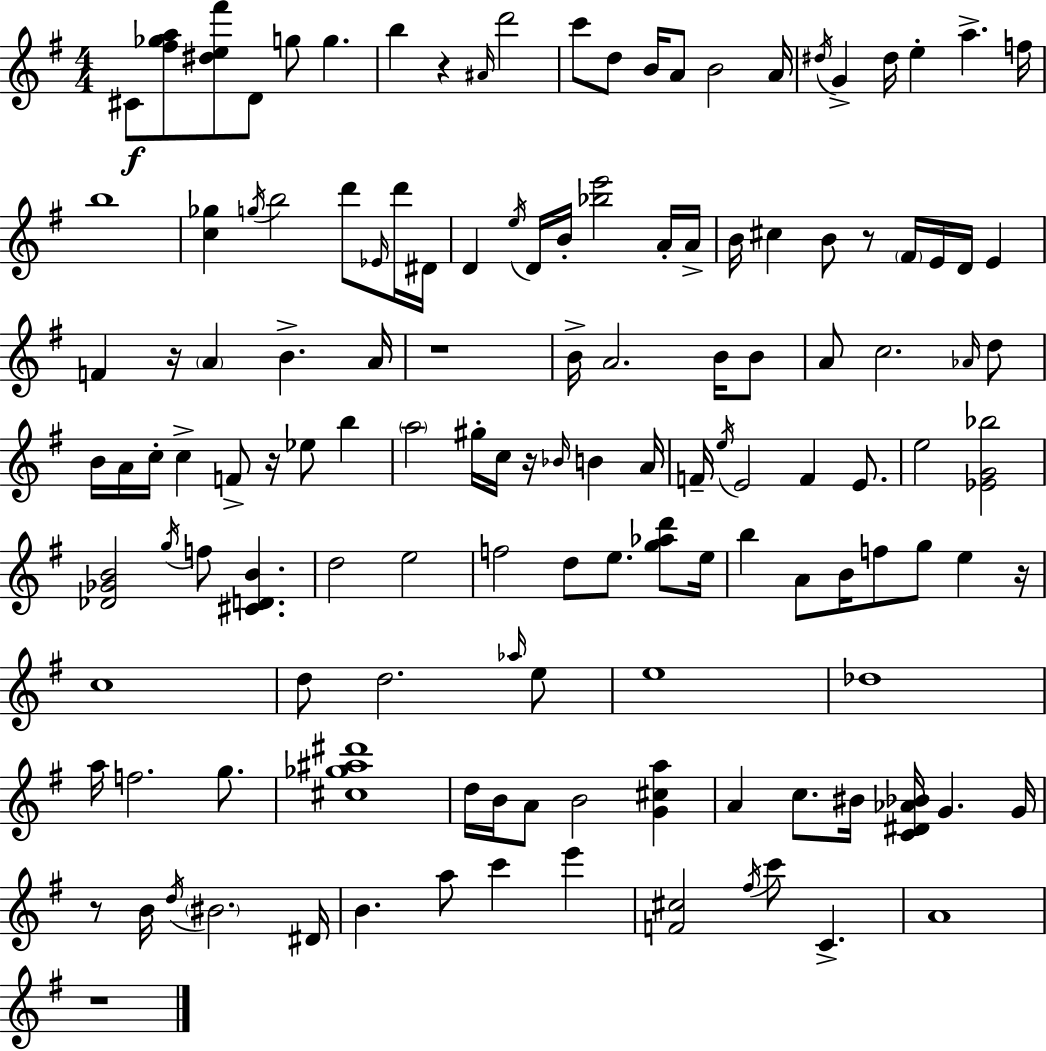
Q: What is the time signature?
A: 4/4